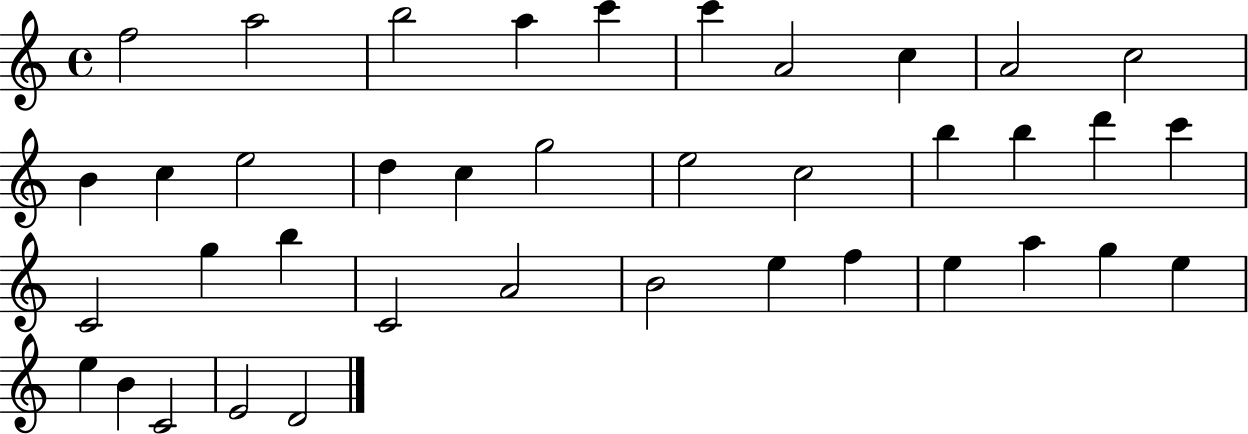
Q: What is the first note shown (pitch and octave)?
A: F5